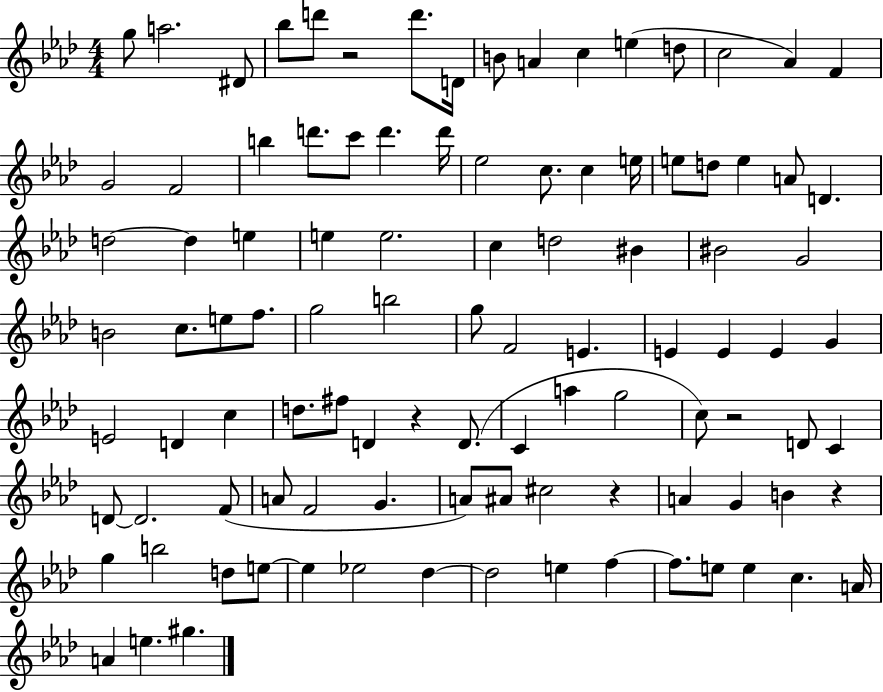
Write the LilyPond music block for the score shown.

{
  \clef treble
  \numericTimeSignature
  \time 4/4
  \key aes \major
  g''8 a''2. dis'8 | bes''8 d'''8 r2 d'''8. d'16 | b'8 a'4 c''4 e''4( d''8 | c''2 aes'4) f'4 | \break g'2 f'2 | b''4 d'''8. c'''8 d'''4. d'''16 | ees''2 c''8. c''4 e''16 | e''8 d''8 e''4 a'8 d'4. | \break d''2~ d''4 e''4 | e''4 e''2. | c''4 d''2 bis'4 | bis'2 g'2 | \break b'2 c''8. e''8 f''8. | g''2 b''2 | g''8 f'2 e'4. | e'4 e'4 e'4 g'4 | \break e'2 d'4 c''4 | d''8. fis''8 d'4 r4 d'8.( | c'4 a''4 g''2 | c''8) r2 d'8 c'4 | \break d'8~ d'2. f'8( | a'8 f'2 g'4. | a'8) ais'8 cis''2 r4 | a'4 g'4 b'4 r4 | \break g''4 b''2 d''8 e''8~ | e''4 ees''2 des''4~ | des''2 e''4 f''4~ | f''8. e''8 e''4 c''4. a'16 | \break a'4 e''4. gis''4. | \bar "|."
}